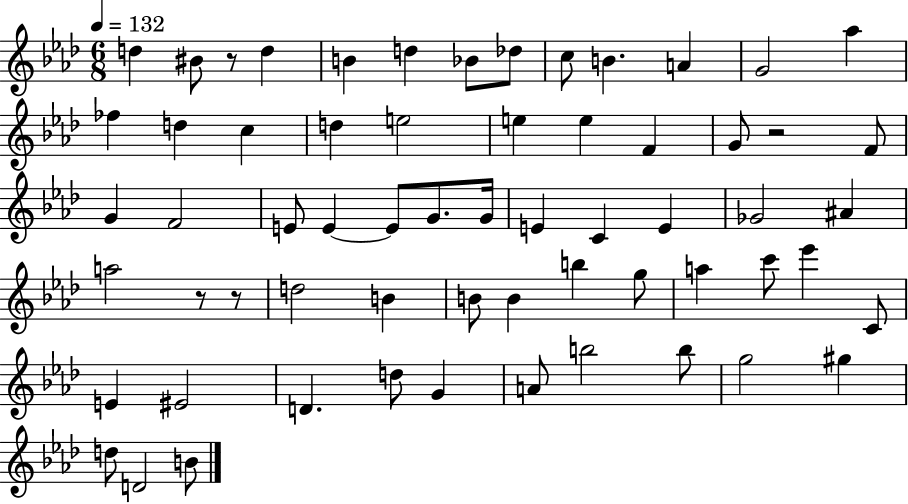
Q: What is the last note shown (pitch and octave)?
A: B4